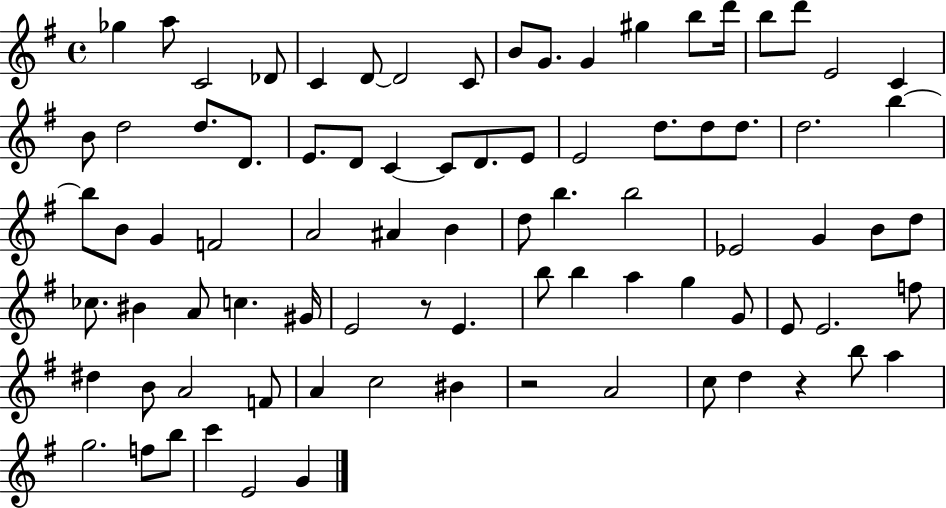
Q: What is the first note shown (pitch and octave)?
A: Gb5